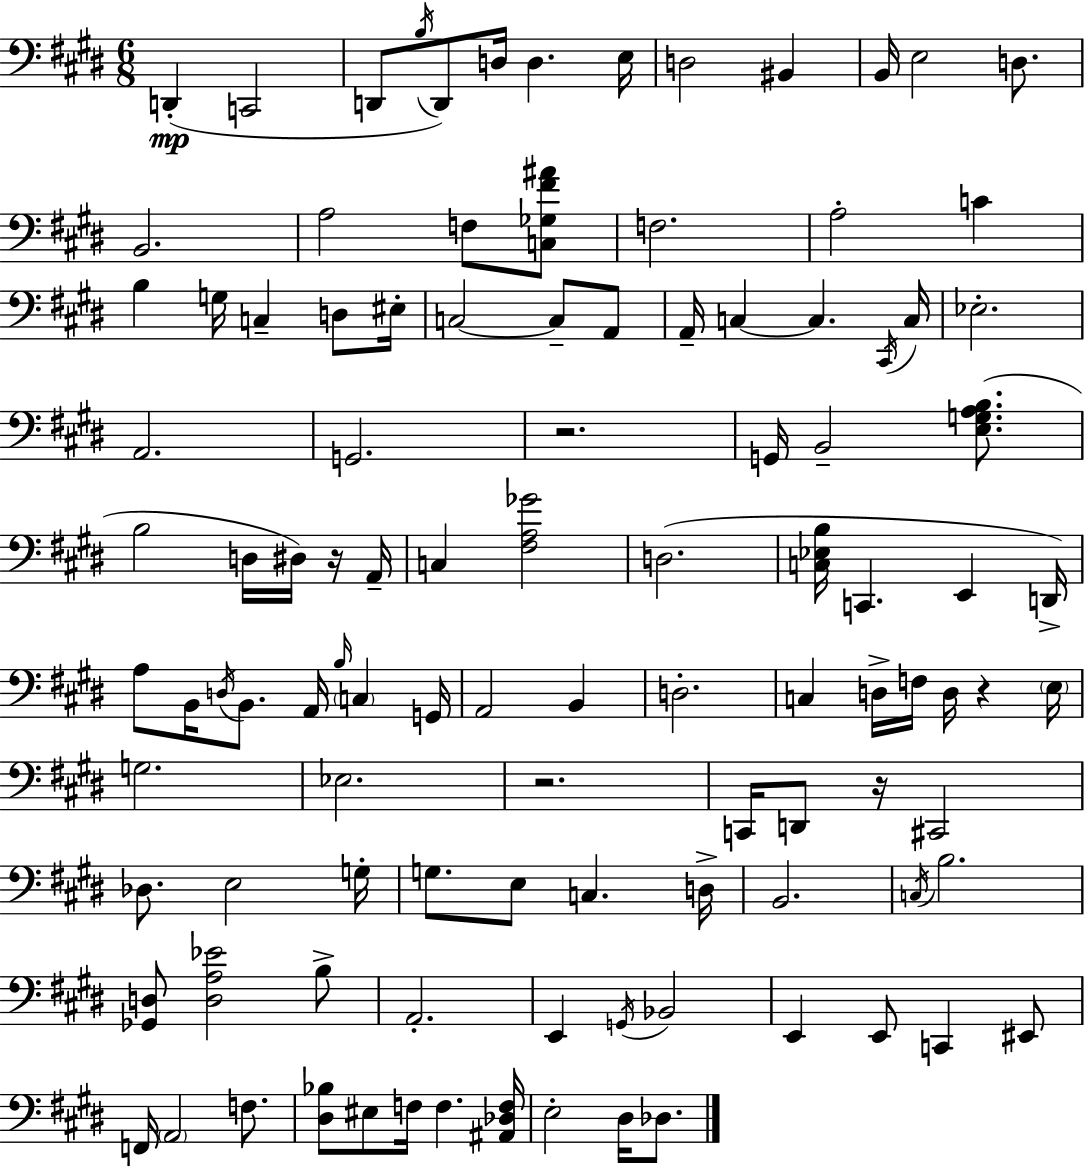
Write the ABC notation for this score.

X:1
T:
M:6/8
L:1/8
K:E clef=bass
(!mp!.=D,,2 =C,,4 | =D,, {/B,/2} =D,,) =D,/2 =D,3 E,/2 | =D,4 ^B,,2 | B,,/2 E,4 =D,3/2 |
B,,6 | A,4 =F, [=C,_G,^F^A] | =F,6 | .A,4 =C2 |
B,2 =G,/2 !tenuto!=C,2 =D, .^E,/2 | =C,4- !tenuto!=C, A,, | !tenuto!A,,/2 =C,2- =C,3 {/^C,,/2} =C,/2 | ._E,6 |
A,,6 | =G,,6 | z6 | =G,,/2 !tenuto!B,,4 ([E,=G,A,B,]3/2 |
B,4 =D,/2 ^D,/2) z/2 !tenuto!A,,/2 | =C,2 [F,A,_G]4 | (=D,6 | [=C,_E,B,]/2 =C,,3 =E,,2 !accent!=D,,/2) |
A, B,,/2 {/=D,/2} B,,3/2 A,,/2 {B,/2} =C,2 =G,,/2 | A,,4 B,,2 | .=D,6 | =C,2 !accent!=D,/2 =F,/2 =D,/2 z2 E,/2 |
=G,6 | _E,6 | z6 | =C,,/2 =D,, z/2 ^C,,4 |
_D,3/2 E,4 .=G,/2 | =G,3/2 E, =C,3 !accent!=D,/2 | B,,6 | {/=C,/2} B,6 |
[_G,,=D,] [=D,A,_E]4 !accent!B, | .A,,6 | E,,2 {/=G,,/2} _B,,4 | E,,2 E,, =C,,2 ^E,, |
=F,,/2 A,,4 =F,3/2 | [D,_B,] ^E, =F,/2 =F,3 [^A,,_D,=F,]/2 | .E,4 D,/2 _D,3/2 |]